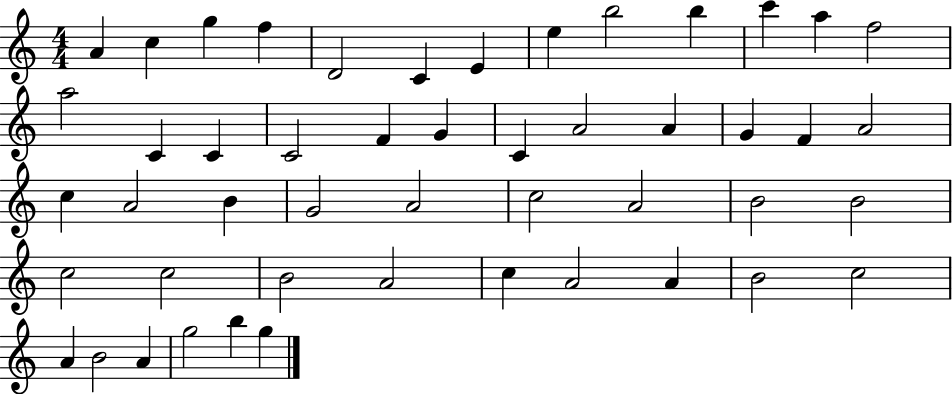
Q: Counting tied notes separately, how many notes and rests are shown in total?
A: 49